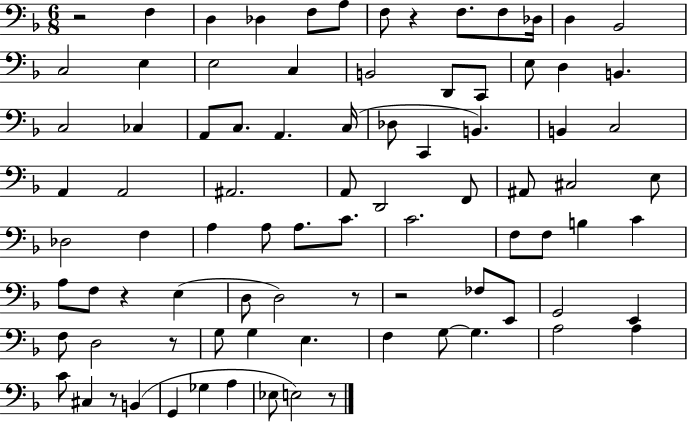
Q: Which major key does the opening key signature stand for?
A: F major